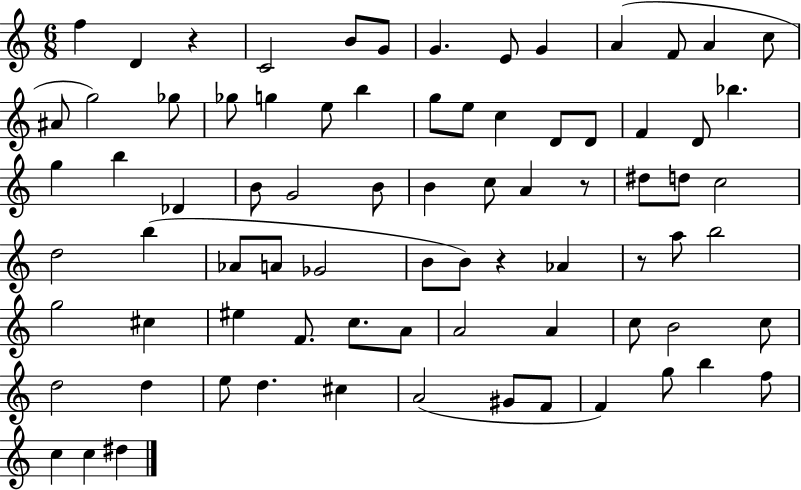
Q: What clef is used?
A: treble